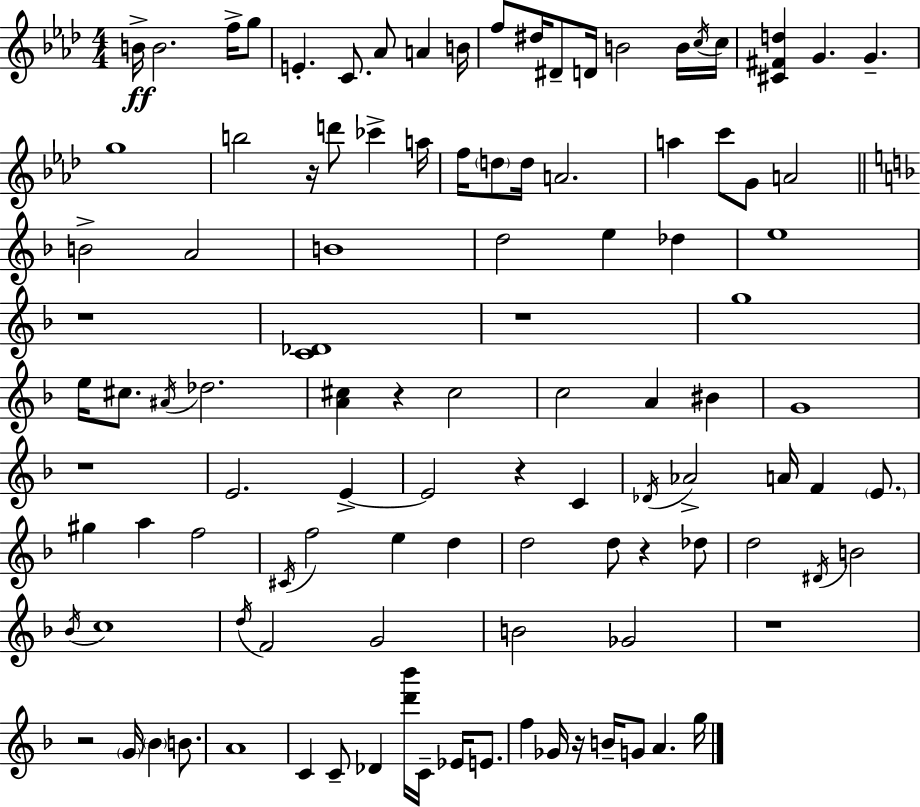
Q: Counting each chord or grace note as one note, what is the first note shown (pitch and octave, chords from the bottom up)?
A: B4